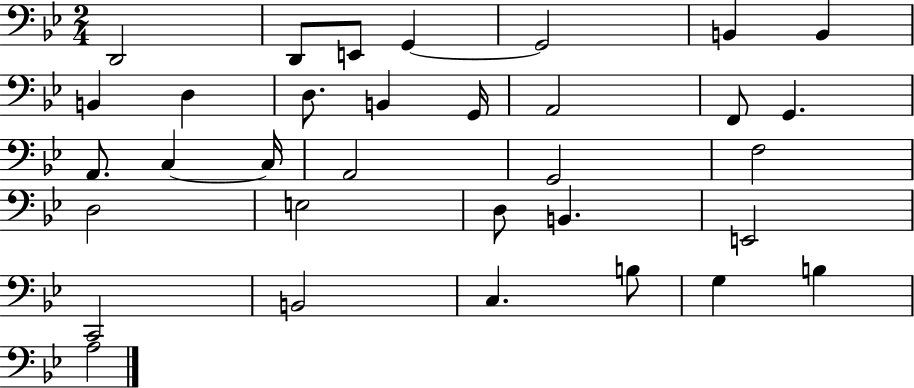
{
  \clef bass
  \numericTimeSignature
  \time 2/4
  \key bes \major
  d,2 | d,8 e,8 g,4~ | g,2 | b,4 b,4 | \break b,4 d4 | d8. b,4 g,16 | a,2 | f,8 g,4. | \break a,8. c4~ c16 | a,2 | g,2 | f2 | \break d2 | e2 | d8 b,4. | e,2 | \break c,2 | b,2 | c4. b8 | g4 b4 | \break a2 | \bar "|."
}